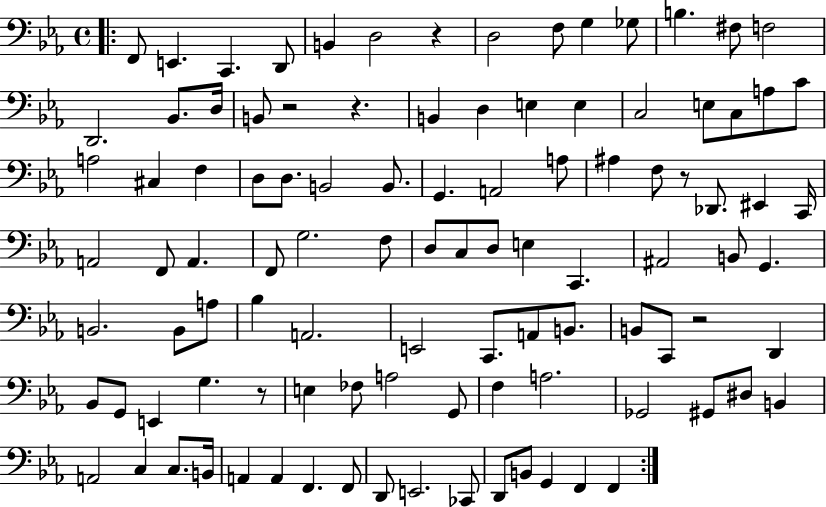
X:1
T:
M:C
L:1/8
K:Eb clef=bass
|: F,, =E,,3 C,,3 D,, | =B,,2 D,4 z2 | D,4 F, G,2 _G, | =B,3 ^F, =F,4 |
D,,6 B,,3/2 D,/2 | =B,, z4 z3 | =B,,2 D,2 =E,2 =E,2 | C,4 =E, C, =A, C |
=A,4 ^C,2 F,2 | D, D,3/2 =B,,4 =B,,3/2 | G,,3 =A,,4 =A, | ^A,2 F, z _D,,3/2 ^E,,2 C,,/2 |
=A,,4 F,, =A,,3 | F,, G,6 F, | D, C, D, =E,2 C,,3 | ^A,,4 =B,, G,,3 |
=B,,6 =B,, =A, | B,2 =A,,6 | =E,,4 C,,3/2 =A,, =B,,3/2 | =B,, C,, z4 D,,2 |
B,, G,, =E,,2 G,3 z | =E,2 _F, =A,4 G,, | F,2 =A,6 | _G,,4 ^G,, ^D, =B,,2 |
=A,,4 C,2 C,3/2 =B,,/2 | =A,,2 =A,,2 F,,3 F,, | D,, =E,,6 _C,, | D,, =B,, G,,2 F,,2 F,,2 :|